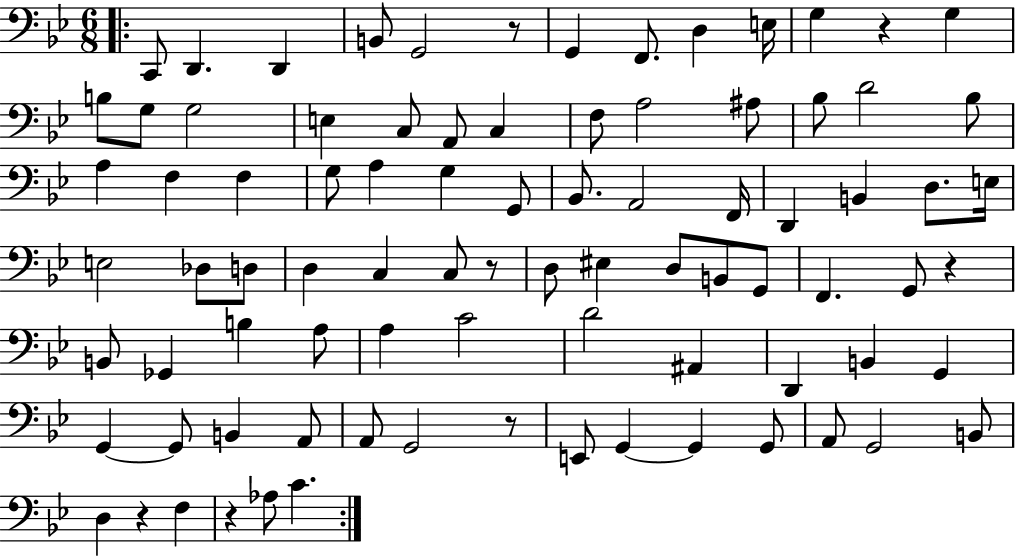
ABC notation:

X:1
T:
M:6/8
L:1/8
K:Bb clef=bass
|: C,, D,,3 D,,2 | =B,, G,,4 z | G,,2 F,,3/2 D,2 =E,/2 | G,2 z2 G,2 |
=B, G, G,4 | =E,2 C, A,, C,2 | F, A,4 ^A, | B, D4 B, |
A,2 F,2 F,2 | G, A,2 G,2 G,, | B,,3/2 A,,4 F,,/2 | D,,2 =B,,2 D,3/2 =E,/2 |
=E,4 _D, =D, | D,2 C,2 C, z | D, ^E,2 D, =B,, G,, | F,,3 G,, z2 |
=B,, _G,,2 =B,2 A, | A,2 C4 | D4 ^A,,2 | D,,2 =B,,2 G,,2 |
G,,2- G,, =B,,2 A,, | A,, G,,4 z | =E,, G,,2- G,,2 G,, | A,, G,,4 =B,, |
D,2 z2 F,2 | z2 _A, C3 :|